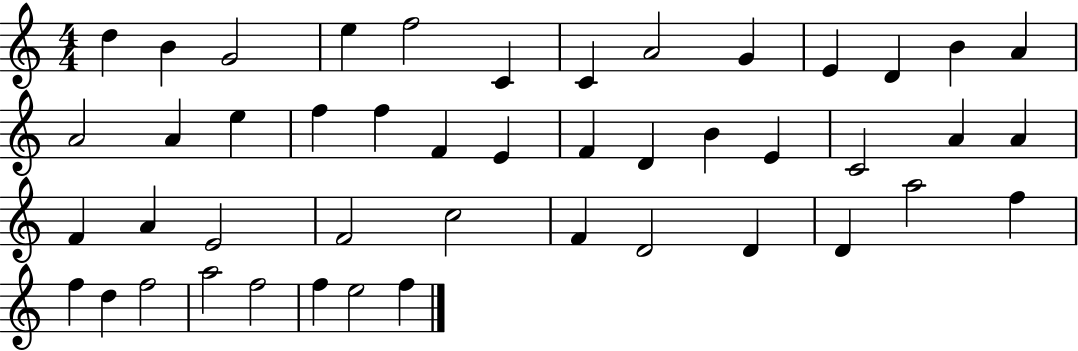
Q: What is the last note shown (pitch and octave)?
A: F5